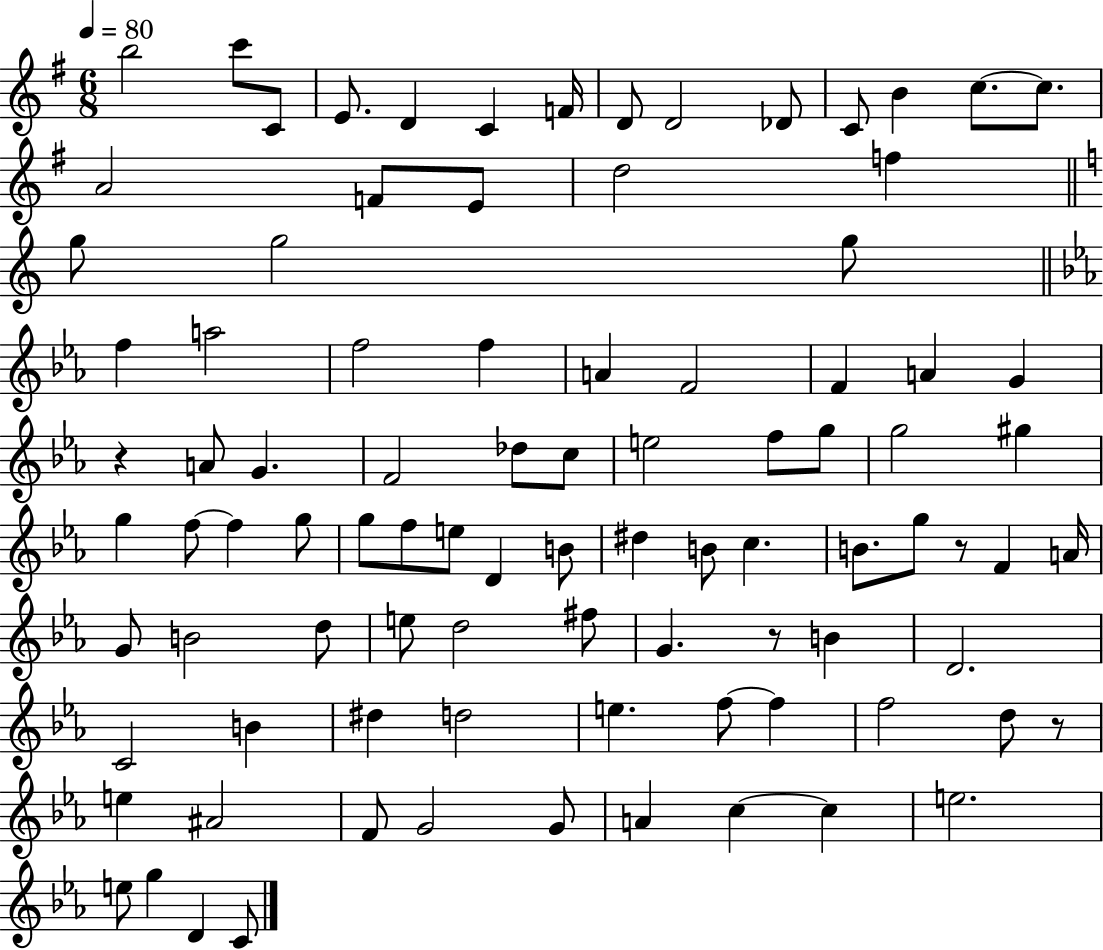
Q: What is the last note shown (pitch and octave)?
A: C4